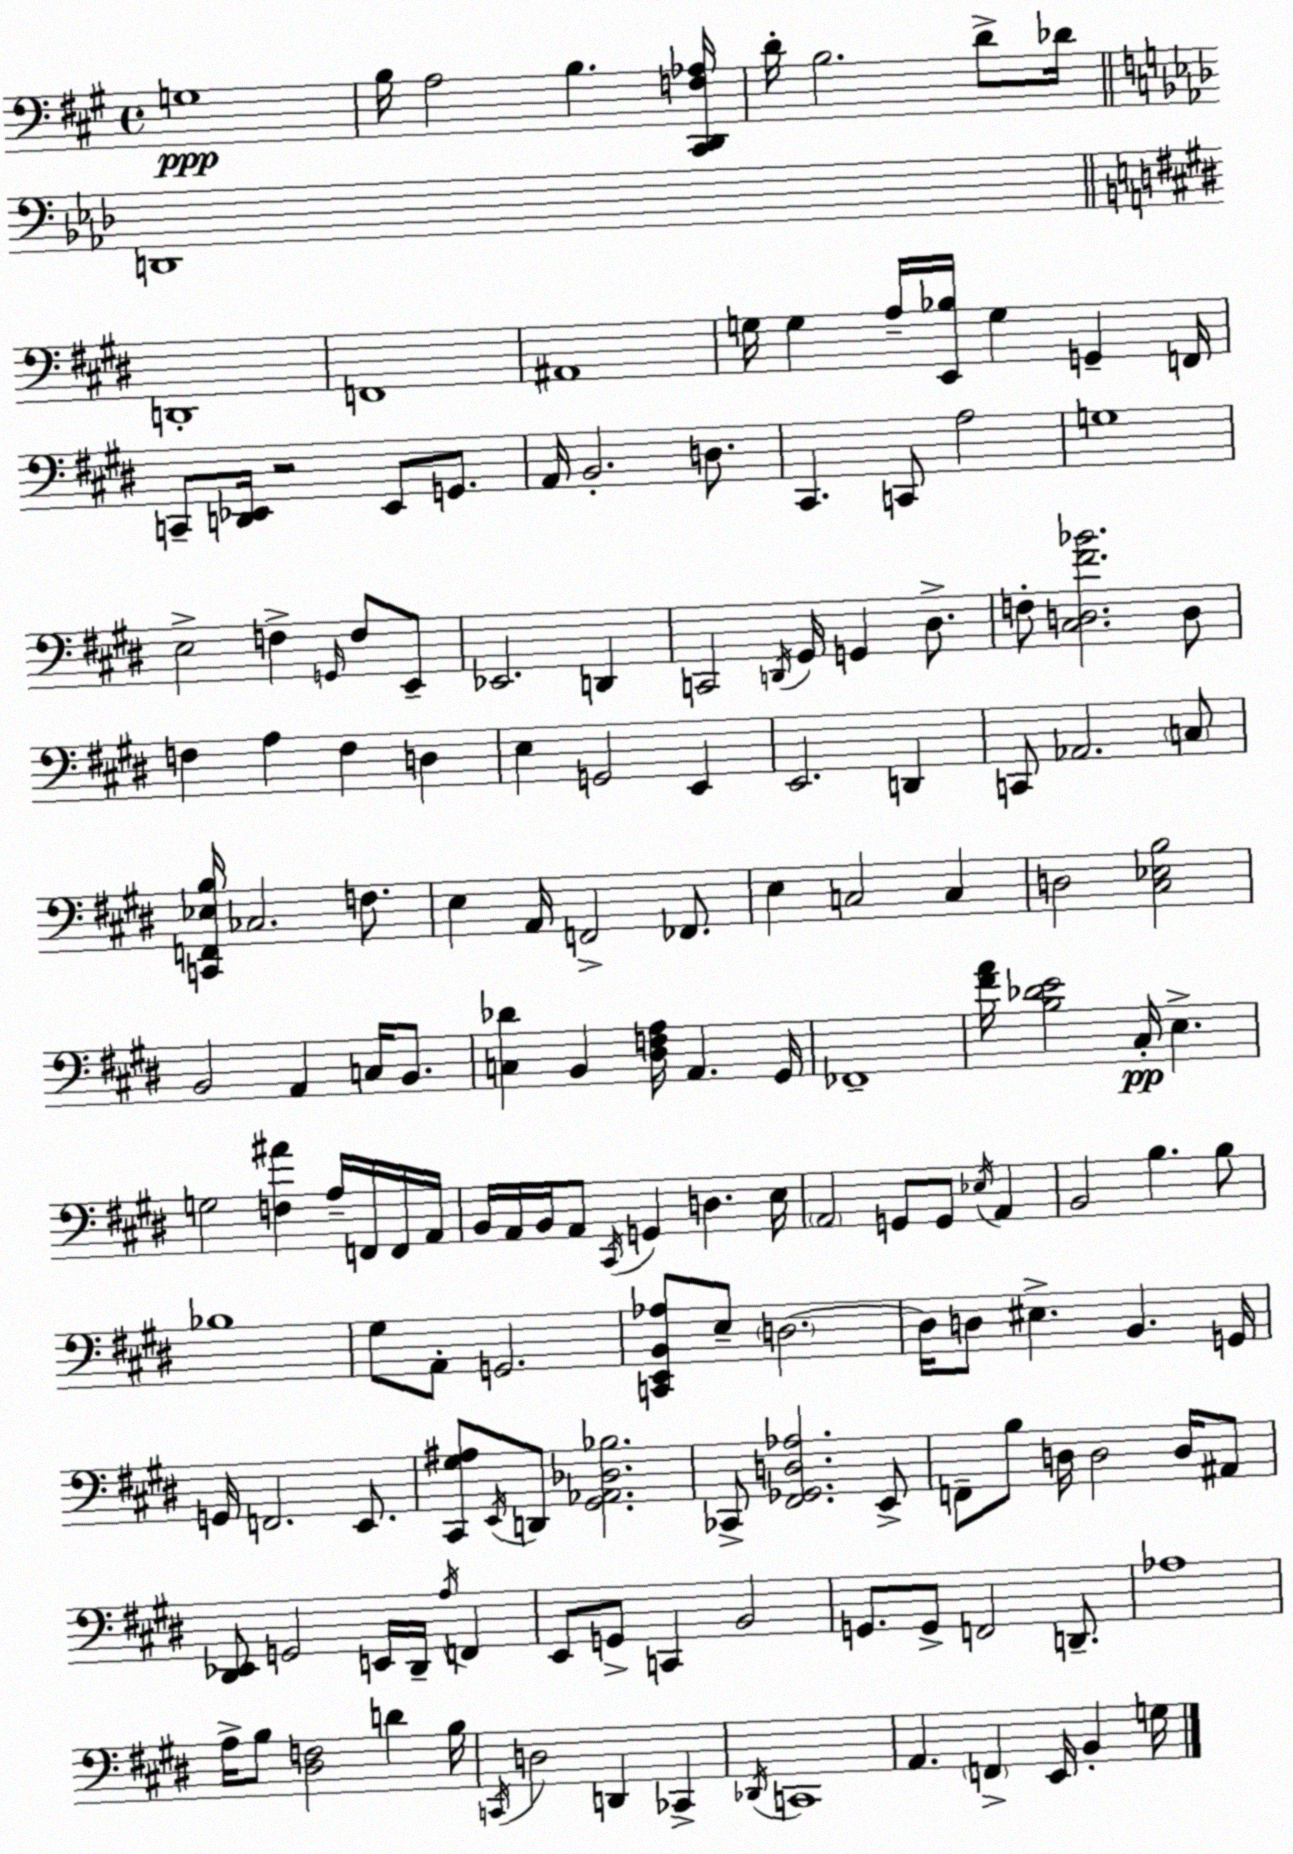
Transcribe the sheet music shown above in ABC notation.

X:1
T:
M:C
L:1/8
K:A clef=bass
!ppp!=G,8 | B,/2 A,4 B,3 [C,,D,,=F,_A,]/2 | .D/2 B,6 !accent!D _D/2 ||
K:Fm clef=bass
=D,,8 ||
K:E clef=bass
.=D,,8 | =F,,8 | ^A,,8 | =G,/2 =G,2 !tenuto!A,/2 [E,,_B,]/2 =G,2 !tenuto!=G,,2 =F,,/2 |
!tenuto!=C,, [=D,,_E,,]/2 z4 _E,, =G,,3/2 | A,,/2 .B,,6 =D,3/2 | C,,3 =C,, A,4 | =G,8 |
!accent!E,4 !accent!=F,2 {=G,,/2} =F, !tenuto!E,, | _E,,6 =D,,2 | =C,,4 {/=D,,/2} G,,/2 =G,,2 !accent!^D,3/2 | .=F, [C,=D,^F_B]6 =D, |
=F,2 A,2 =F,2 =D,2 | E,2 =G,,4 E,,2 | E,,6 =D,,2 | =C,, _A,,6 =C, |
[=C,,=F,,_E,B,]/2 _C,6 =F,3/2 | E,2 A,,/2 !accent!=F,,4 _F,,3/2 | E,2 =C,4 =C,2 | =D,4 [C,_E,B,]4 |
B,,4 A,,2 =C,/2 B,,3/2 | [=C,_D]2 B,,2 [^D,=F,A,]/2 A,,3 G,,/2 | !tenuto!_F,,8 | [FA]/2 [B,_DE]4 !pp!.C,/2 !accent!E,3 |
=G,4 [=F,^A]2 !tenuto!=A,/2 =F,,/2 =F,,/2 =A,,/2 | B,,/2 A,,/2 B,,/2 A,, {/C,,/2} =G,,2 =D,3 E,/2 | A,,4 =G,, =G,, {/_E,/2} A,,2 | B,,4 B,3 B, |
_B,8 | G, .A,, =G,,6 | [=C,,E,,B,,_A,] !tenuto!E, =D,6- | =D,/2 =D, !accent!^E,3 B,,3 =G,,/2 |
=G,,/2 =F,,6 E,,3/2 | [C,,G,^A,] {/E,,/2} =D,, [G,,_A,,_D,_B,]6 | !accent!_C,, [F,,_G,,=D,_A,]6 !accent!E,, | !tenuto!=F,, B, =D,/2 =D,4 =D,/2 ^A,, |
[D,,_E,,] =G,,4 =E,,/2 !tenuto!D,,/2 {/A,/2} =F,,2 | E,, !accent!=G,, =C,,2 B,,4 | =G,,3/2 !accent!=G,, =F,,4 !tenuto!=D,,3/2 | _A,8 |
!accent!A,/2 B, [D,=F,]4 =D2 B,/2 | {/=C,,/2} =D,4 =D,,2 !accent!_C,,2 | {/_D,,/2} =C,,8 | A,,3 !accent!=F,,2 E,,/2 .B,,2 =G,/2 |]